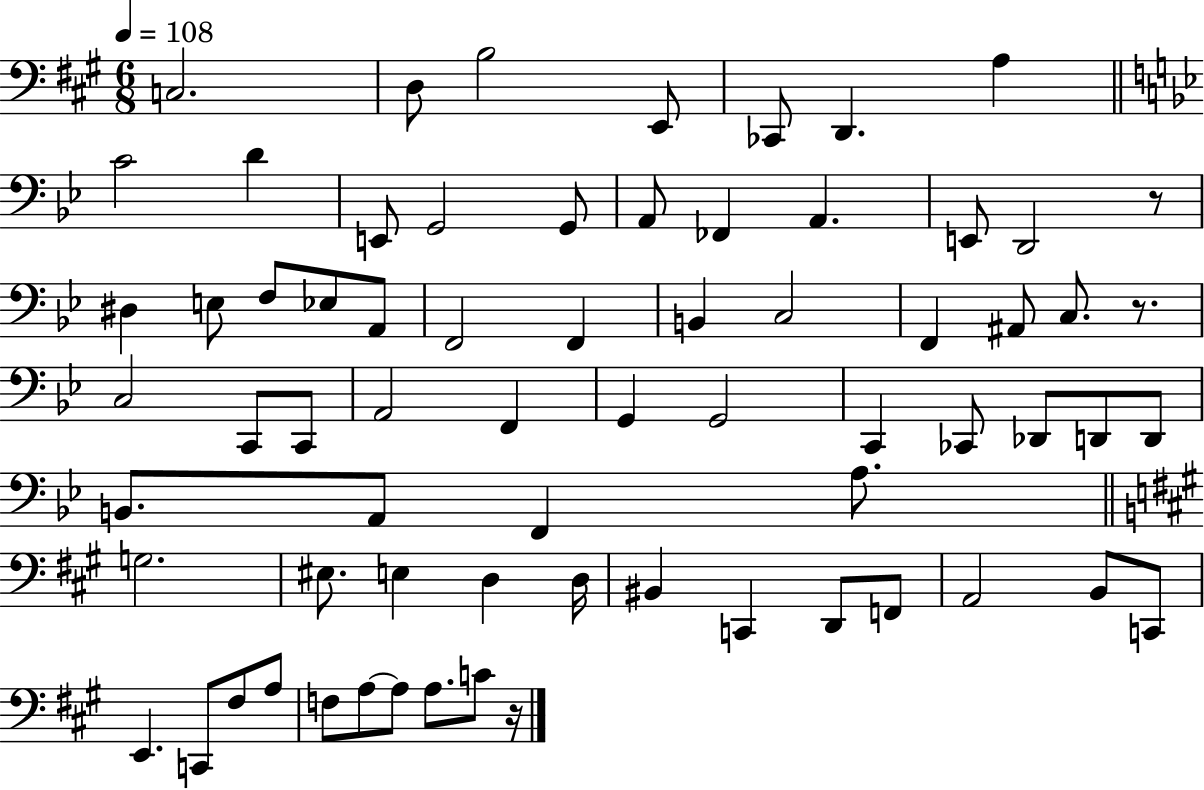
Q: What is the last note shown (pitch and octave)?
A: C4